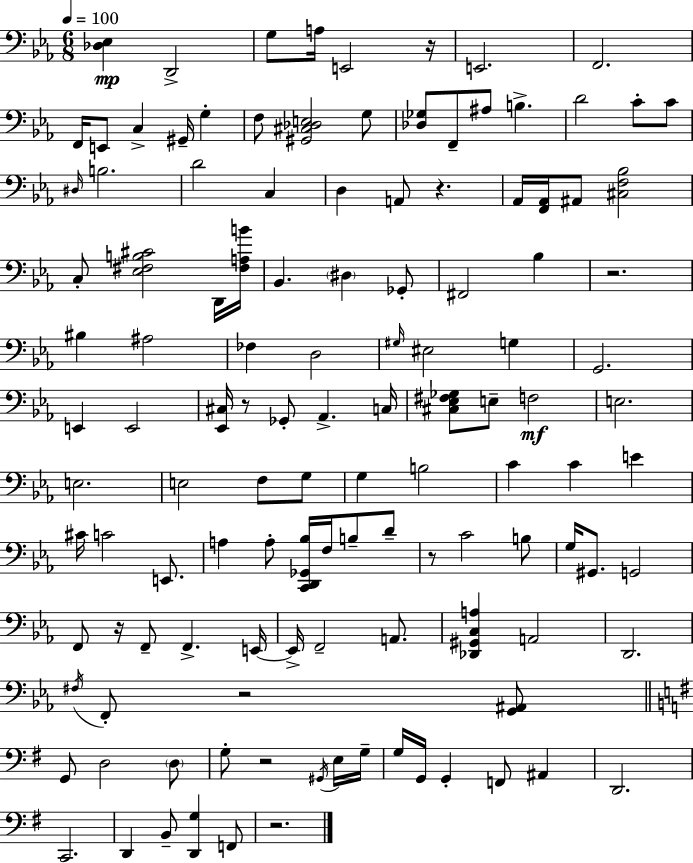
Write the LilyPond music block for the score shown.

{
  \clef bass
  \numericTimeSignature
  \time 6/8
  \key ees \major
  \tempo 4 = 100
  <des ees>4\mp d,2-> | g8 a16 e,2 r16 | e,2. | f,2. | \break f,16 e,8 c4-> gis,16-- g4-. | f8 <gis, cis des e>2 g8 | <des ges>8 f,8-- ais8 b4.-> | d'2 c'8-. c'8 | \break \grace { dis16 } b2. | d'2 c4 | d4 a,8 r4. | aes,16 <f, aes,>16 ais,8 <cis f bes>2 | \break c8-. <ees fis b cis'>2 d,16 <fis a b'>16 | bes,4. \parenthesize dis4 ges,8-. | fis,2 bes4 | r2. | \break bis4 ais2 | fes4 d2 | \grace { gis16 } eis2 g4 | g,2. | \break e,4 e,2 | <ees, cis>16 r8 ges,8-. aes,4.-> c16 | <cis ees fis ges>8 e8-- f2\mf | e2. | \break e2. | e2 f8 g8 | g4 b2 | c'4 c'4 e'4 | \break cis'16 c'2 e,8. | a4 a8-. <c, d, ges, bes>16 f16 b8-- d'8-- | r8 c'2 b8 | g16 gis,8. g,2 | \break f,8 r16 f,8-- f,4.-> e,16~ | e,16-> f,2-- a,8. | <des, gis, c a>4 a,2 | d,2. | \break \acciaccatura { fis16 } f,8-. r2 <g, ais,>8 | \bar "||" \break \key e \minor g,8 d2 \parenthesize d8 | g8-. r2 \acciaccatura { gis,16 } e16 g16-- | g16 g,16 g,4-. f,8 ais,4 | d,2. | \break c,2. | d,4 b,8-- <d, g>4 f,8 | r2. | \bar "|."
}